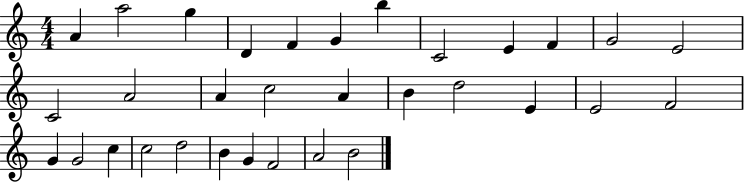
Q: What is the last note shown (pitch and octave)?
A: B4